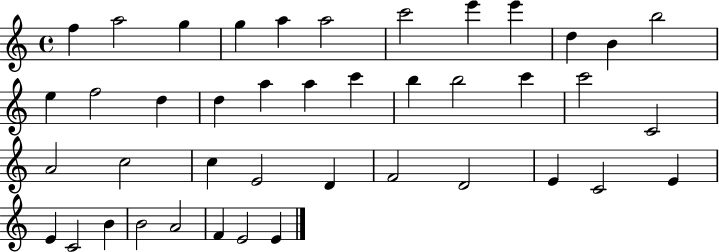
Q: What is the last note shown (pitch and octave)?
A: E4